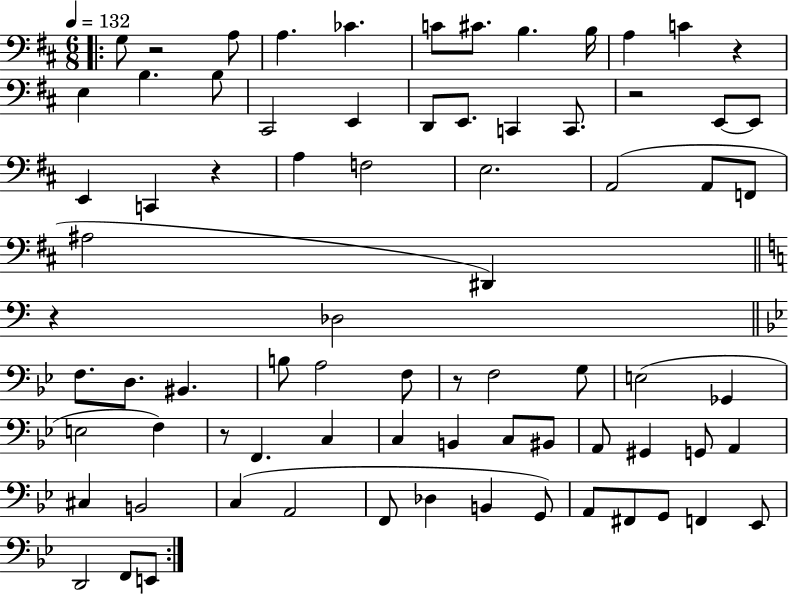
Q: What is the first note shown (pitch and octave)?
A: G3